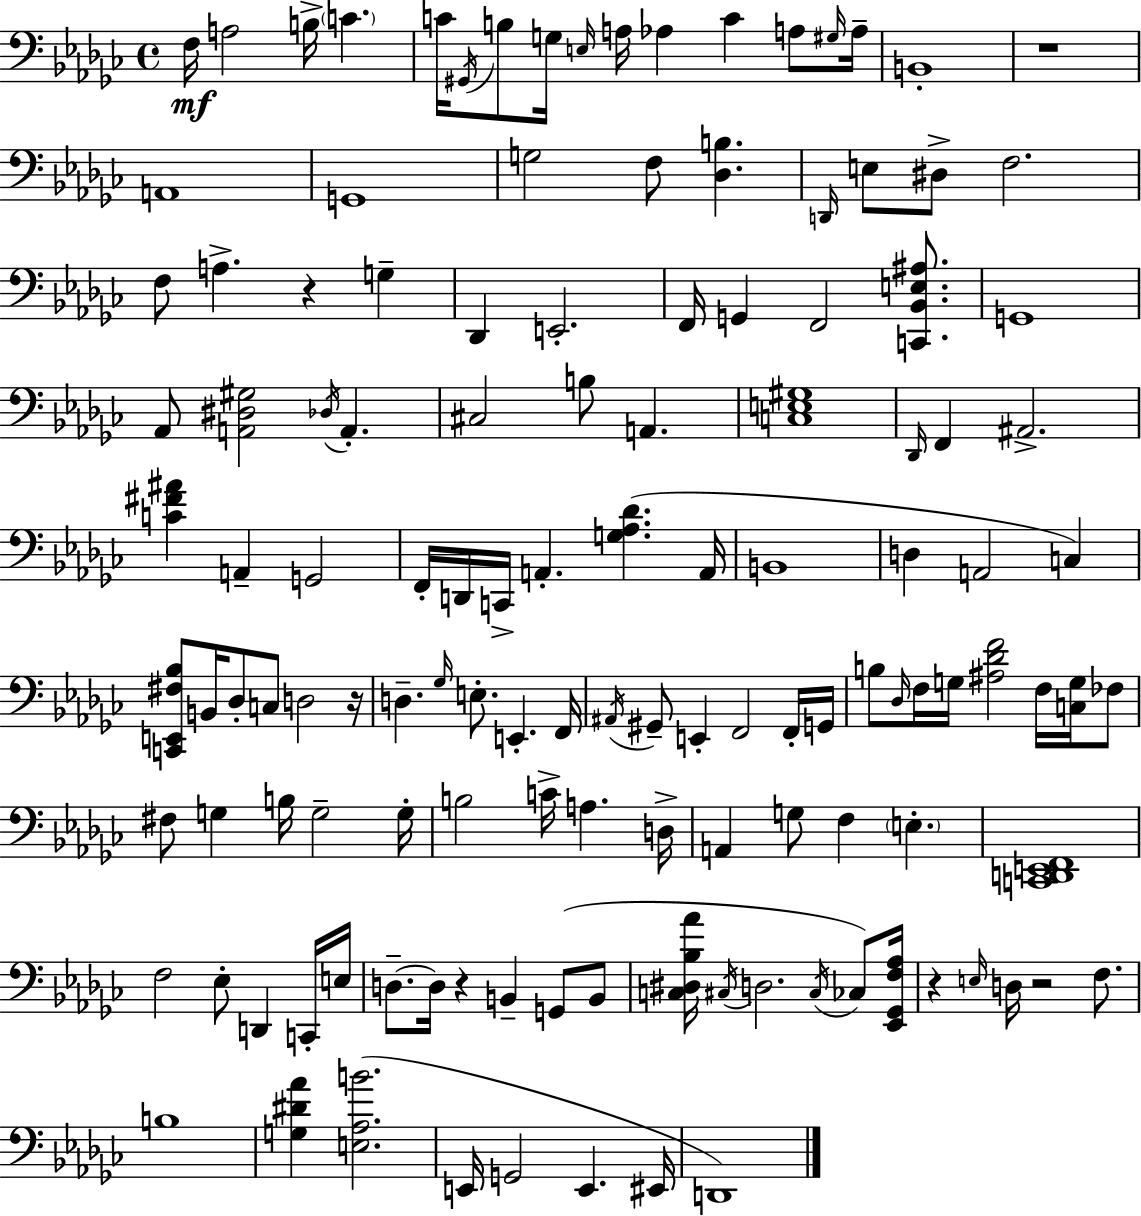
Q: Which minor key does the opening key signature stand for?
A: Eb minor